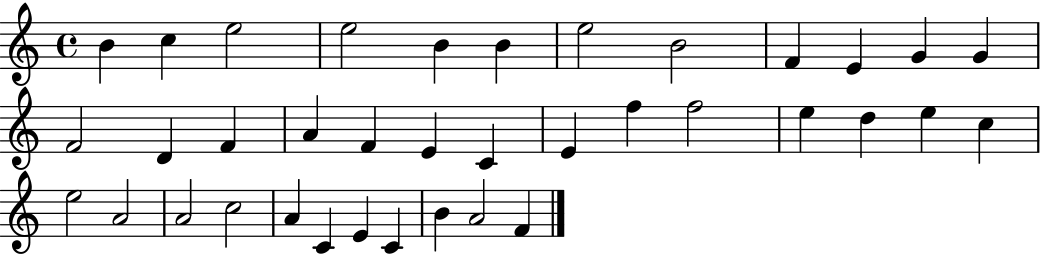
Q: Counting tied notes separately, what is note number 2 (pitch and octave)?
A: C5